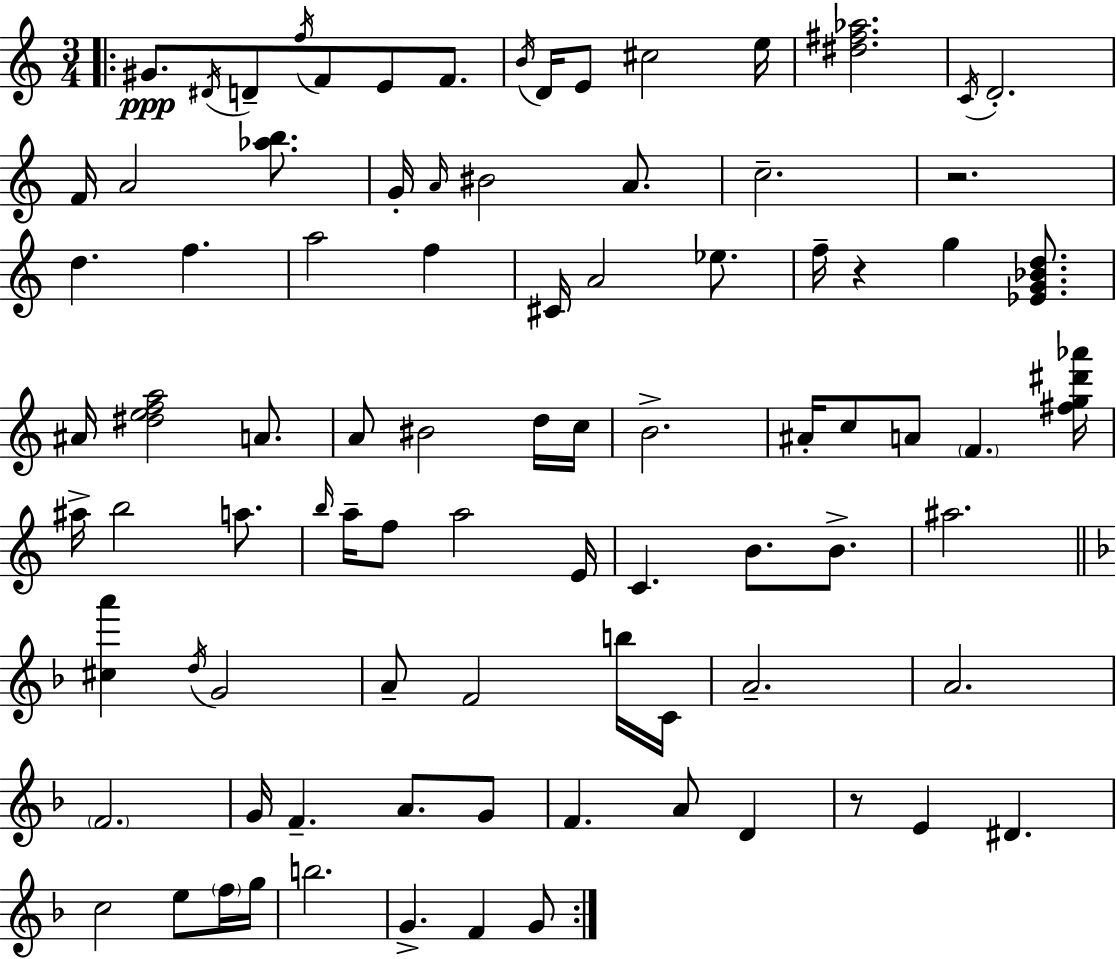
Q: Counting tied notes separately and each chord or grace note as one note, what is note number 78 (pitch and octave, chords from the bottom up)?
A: C5